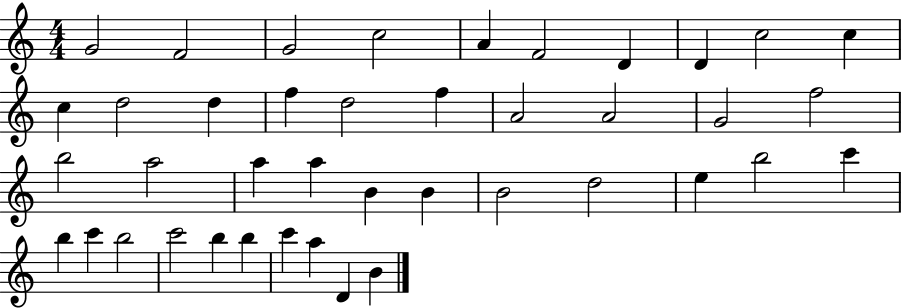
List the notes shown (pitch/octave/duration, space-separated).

G4/h F4/h G4/h C5/h A4/q F4/h D4/q D4/q C5/h C5/q C5/q D5/h D5/q F5/q D5/h F5/q A4/h A4/h G4/h F5/h B5/h A5/h A5/q A5/q B4/q B4/q B4/h D5/h E5/q B5/h C6/q B5/q C6/q B5/h C6/h B5/q B5/q C6/q A5/q D4/q B4/q